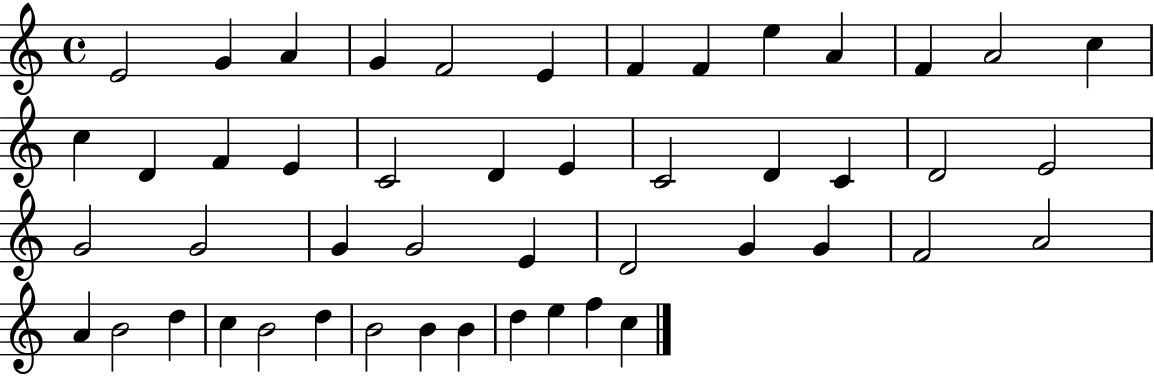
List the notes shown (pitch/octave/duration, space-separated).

E4/h G4/q A4/q G4/q F4/h E4/q F4/q F4/q E5/q A4/q F4/q A4/h C5/q C5/q D4/q F4/q E4/q C4/h D4/q E4/q C4/h D4/q C4/q D4/h E4/h G4/h G4/h G4/q G4/h E4/q D4/h G4/q G4/q F4/h A4/h A4/q B4/h D5/q C5/q B4/h D5/q B4/h B4/q B4/q D5/q E5/q F5/q C5/q